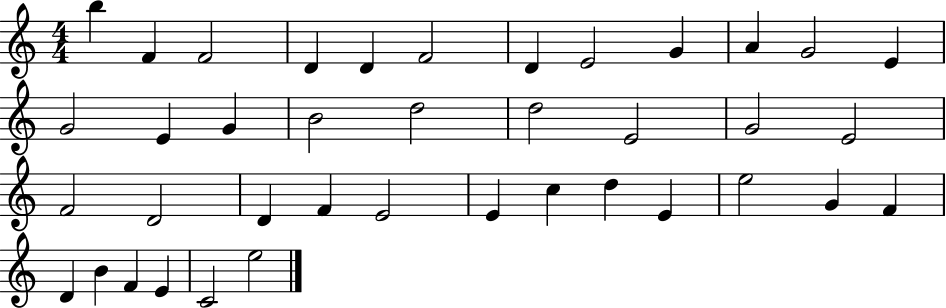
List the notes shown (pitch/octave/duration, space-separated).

B5/q F4/q F4/h D4/q D4/q F4/h D4/q E4/h G4/q A4/q G4/h E4/q G4/h E4/q G4/q B4/h D5/h D5/h E4/h G4/h E4/h F4/h D4/h D4/q F4/q E4/h E4/q C5/q D5/q E4/q E5/h G4/q F4/q D4/q B4/q F4/q E4/q C4/h E5/h